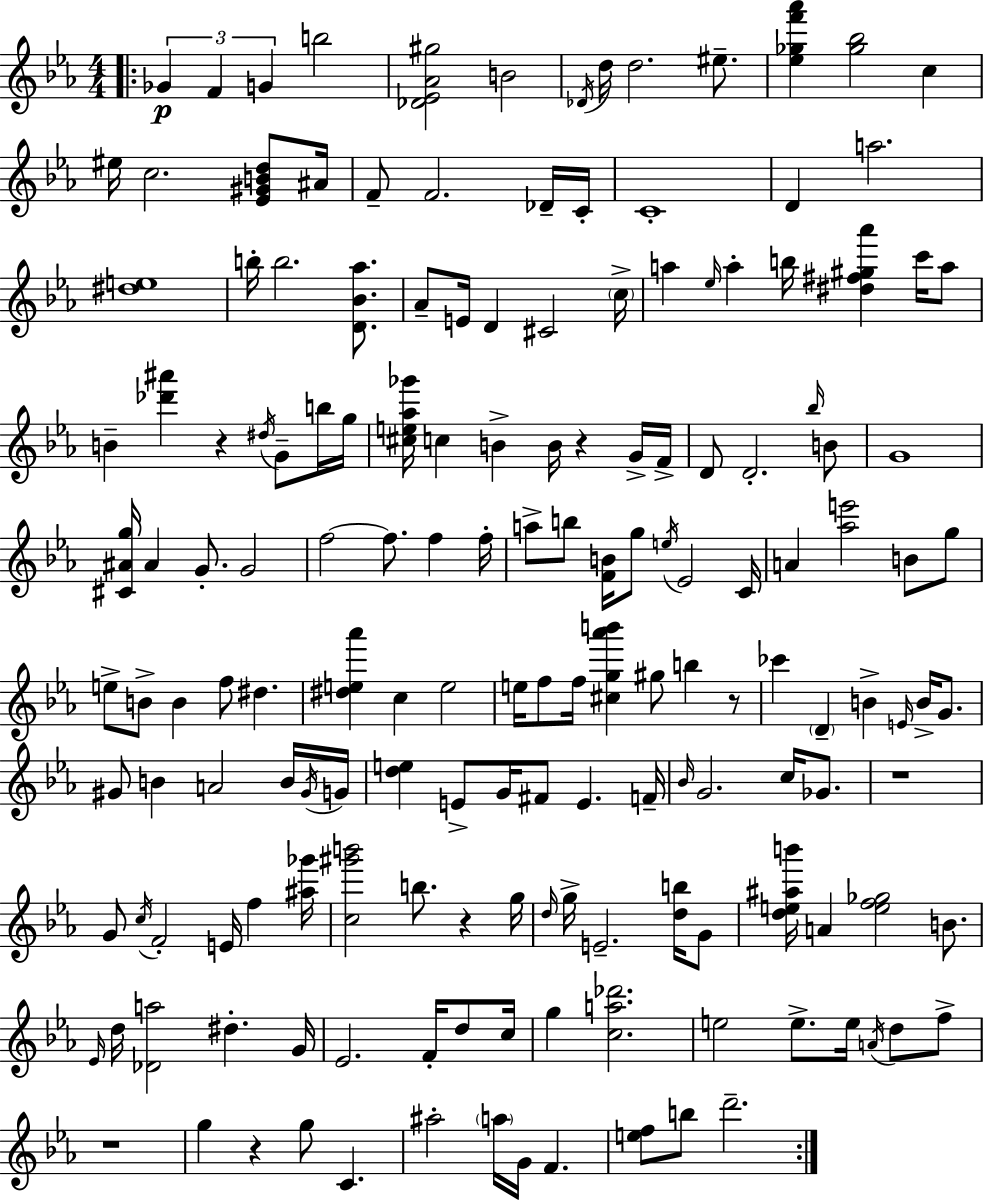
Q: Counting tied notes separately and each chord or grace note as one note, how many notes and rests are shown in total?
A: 164